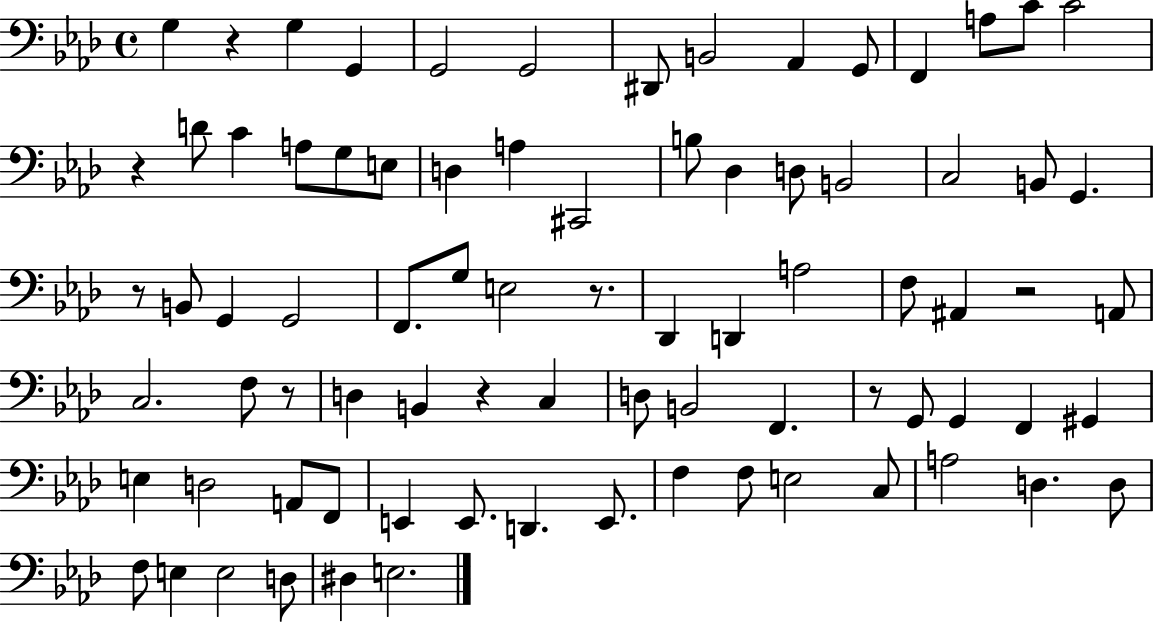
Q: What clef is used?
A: bass